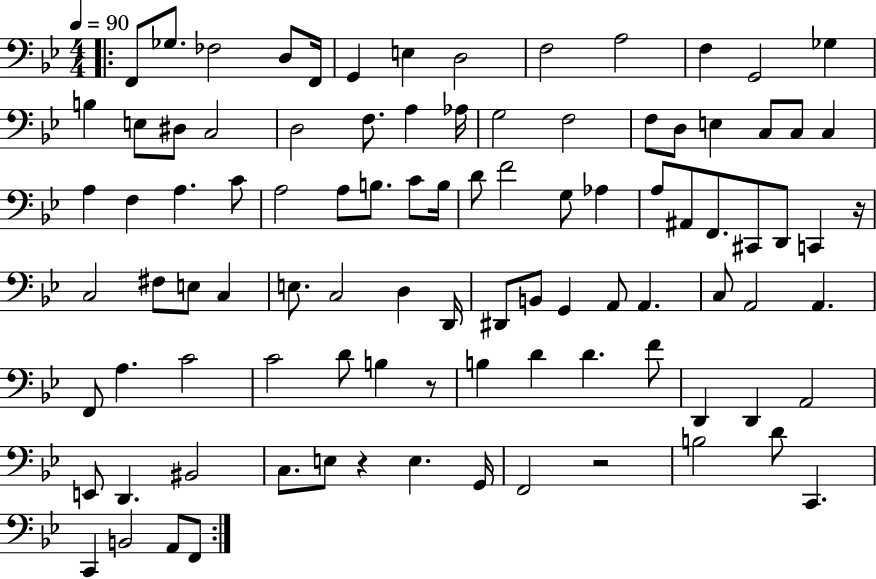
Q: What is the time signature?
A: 4/4